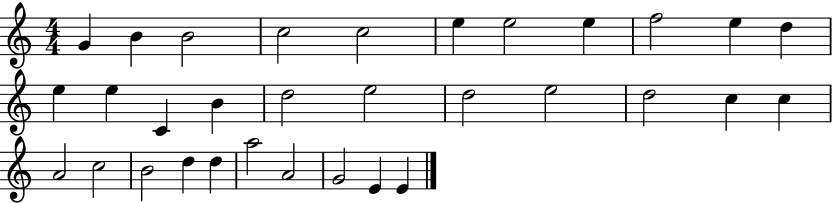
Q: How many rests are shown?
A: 0